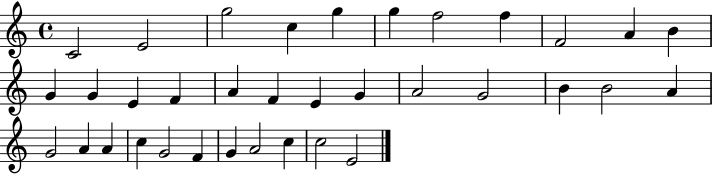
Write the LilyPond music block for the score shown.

{
  \clef treble
  \time 4/4
  \defaultTimeSignature
  \key c \major
  c'2 e'2 | g''2 c''4 g''4 | g''4 f''2 f''4 | f'2 a'4 b'4 | \break g'4 g'4 e'4 f'4 | a'4 f'4 e'4 g'4 | a'2 g'2 | b'4 b'2 a'4 | \break g'2 a'4 a'4 | c''4 g'2 f'4 | g'4 a'2 c''4 | c''2 e'2 | \break \bar "|."
}